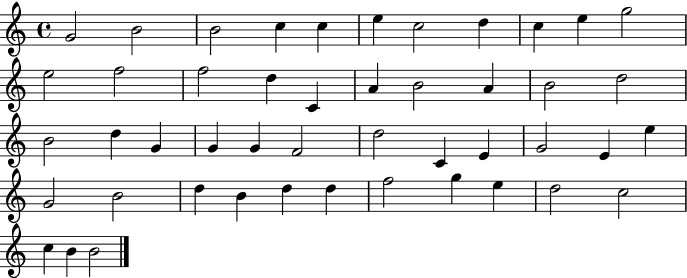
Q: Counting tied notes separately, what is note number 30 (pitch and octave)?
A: E4